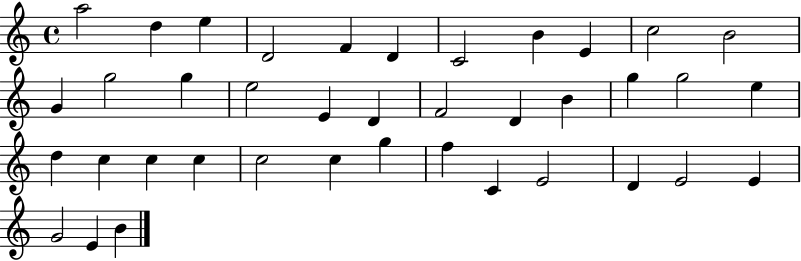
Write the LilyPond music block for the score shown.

{
  \clef treble
  \time 4/4
  \defaultTimeSignature
  \key c \major
  a''2 d''4 e''4 | d'2 f'4 d'4 | c'2 b'4 e'4 | c''2 b'2 | \break g'4 g''2 g''4 | e''2 e'4 d'4 | f'2 d'4 b'4 | g''4 g''2 e''4 | \break d''4 c''4 c''4 c''4 | c''2 c''4 g''4 | f''4 c'4 e'2 | d'4 e'2 e'4 | \break g'2 e'4 b'4 | \bar "|."
}